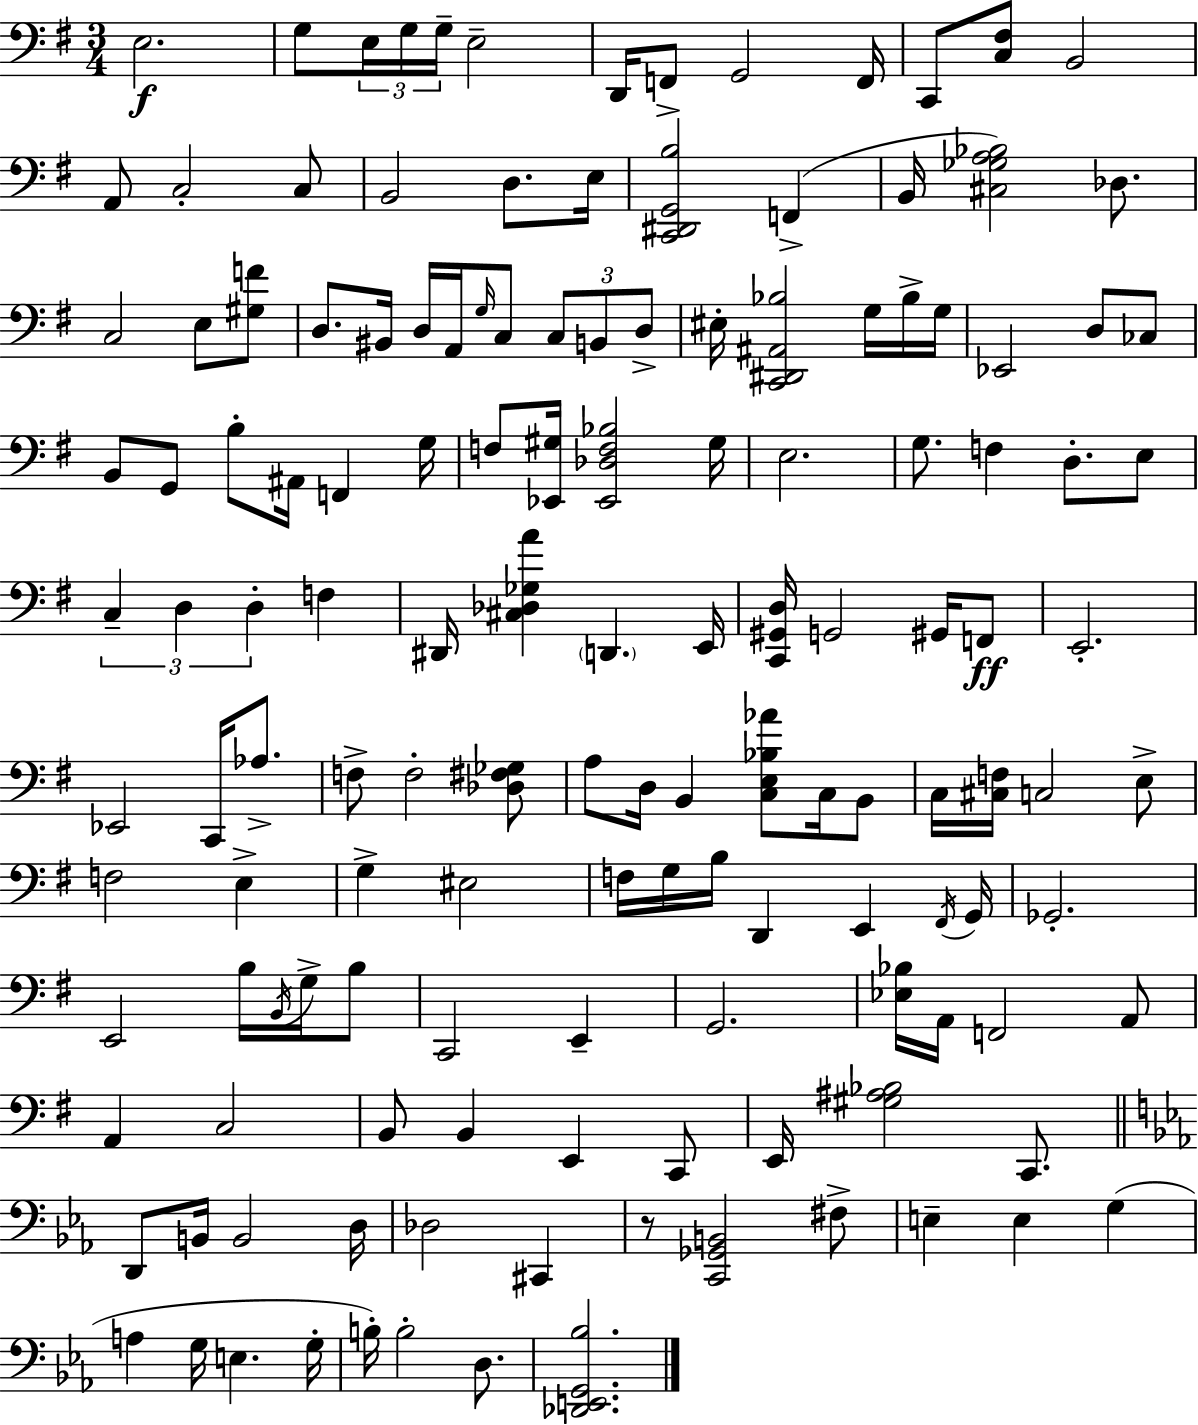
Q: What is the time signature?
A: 3/4